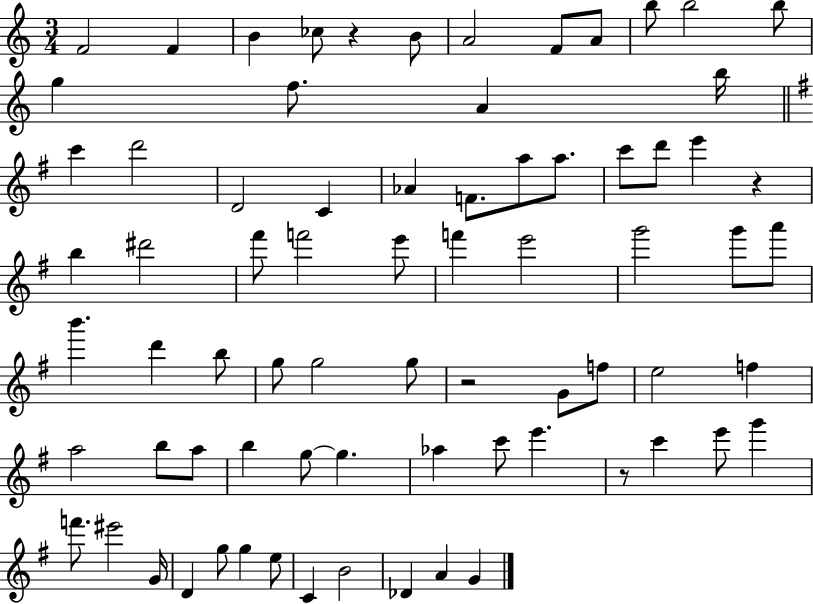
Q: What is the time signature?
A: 3/4